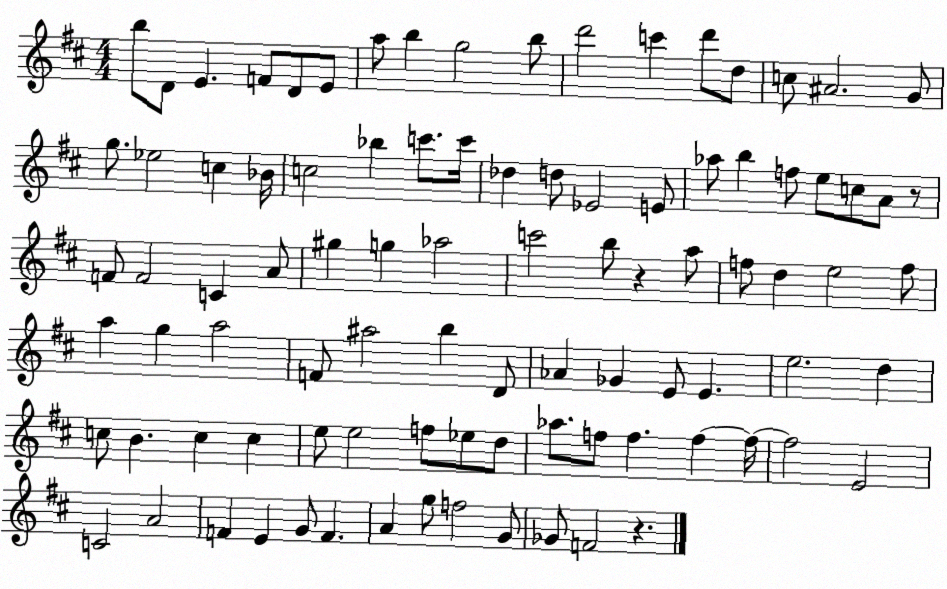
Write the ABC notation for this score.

X:1
T:
M:4/4
L:1/8
K:D
b D E3 =F D E | a b2 g4 b | d'4 =c'2 d' d | =c ^A6 G |
g3/2 _e4 =c2 _B/2 | =c4 _b2 =c'3/2 =c'/2 | _d2 =d _E4 =E | _a b2 =f e =c =A z |
=F =F4 =C2 A | ^g2 =g2 _a4 | =c'4 b z2 a | =f d2 e4 =f |
a2 g2 a4 | =F ^a4 b2 D | _A2 _G2 E E3 | e6 d2 |
=c B3 =c2 =c2 | e e4 =f _e d | _a3/2 =f =f3 =f2- =f/2- | =f4 E4 |
=C4 A4 | =F2 E2 G =F3 | A2 g =f4 G | _G =F4 z3 |]